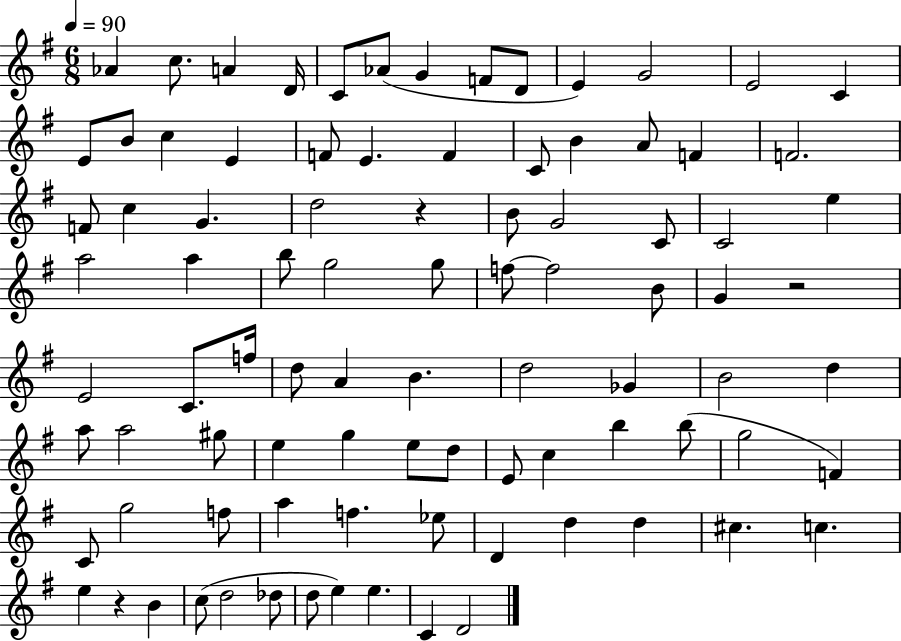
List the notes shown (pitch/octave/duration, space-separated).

Ab4/q C5/e. A4/q D4/s C4/e Ab4/e G4/q F4/e D4/e E4/q G4/h E4/h C4/q E4/e B4/e C5/q E4/q F4/e E4/q. F4/q C4/e B4/q A4/e F4/q F4/h. F4/e C5/q G4/q. D5/h R/q B4/e G4/h C4/e C4/h E5/q A5/h A5/q B5/e G5/h G5/e F5/e F5/h B4/e G4/q R/h E4/h C4/e. F5/s D5/e A4/q B4/q. D5/h Gb4/q B4/h D5/q A5/e A5/h G#5/e E5/q G5/q E5/e D5/e E4/e C5/q B5/q B5/e G5/h F4/q C4/e G5/h F5/e A5/q F5/q. Eb5/e D4/q D5/q D5/q C#5/q. C5/q. E5/q R/q B4/q C5/e D5/h Db5/e D5/e E5/q E5/q. C4/q D4/h